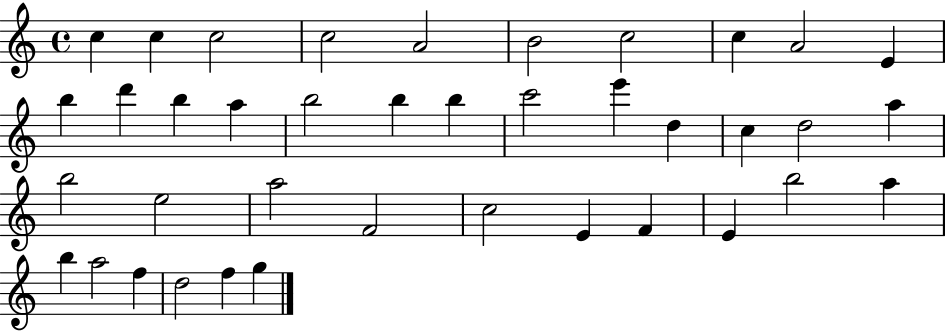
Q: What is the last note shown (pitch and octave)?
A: G5